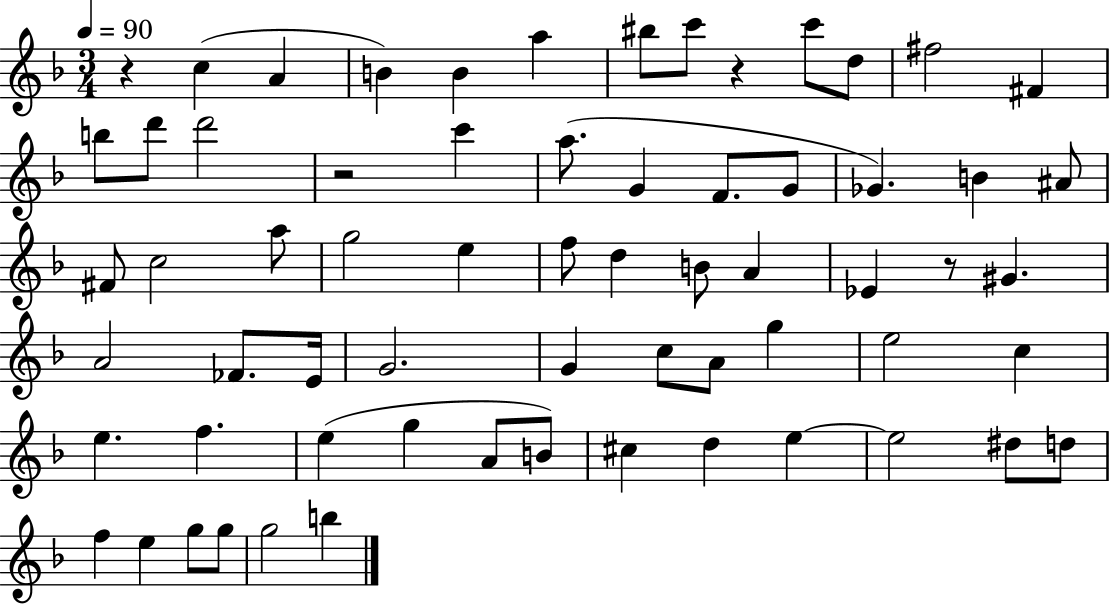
{
  \clef treble
  \numericTimeSignature
  \time 3/4
  \key f \major
  \tempo 4 = 90
  r4 c''4( a'4 | b'4) b'4 a''4 | bis''8 c'''8 r4 c'''8 d''8 | fis''2 fis'4 | \break b''8 d'''8 d'''2 | r2 c'''4 | a''8.( g'4 f'8. g'8 | ges'4.) b'4 ais'8 | \break fis'8 c''2 a''8 | g''2 e''4 | f''8 d''4 b'8 a'4 | ees'4 r8 gis'4. | \break a'2 fes'8. e'16 | g'2. | g'4 c''8 a'8 g''4 | e''2 c''4 | \break e''4. f''4. | e''4( g''4 a'8 b'8) | cis''4 d''4 e''4~ | e''2 dis''8 d''8 | \break f''4 e''4 g''8 g''8 | g''2 b''4 | \bar "|."
}